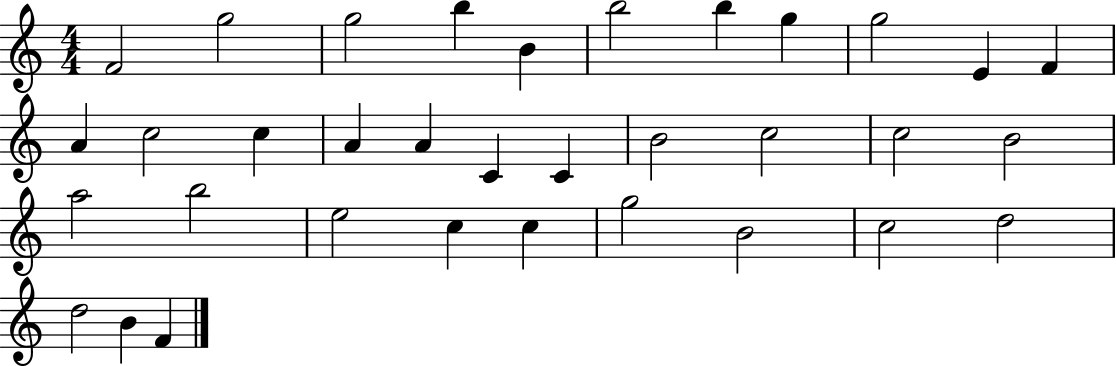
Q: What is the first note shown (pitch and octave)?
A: F4